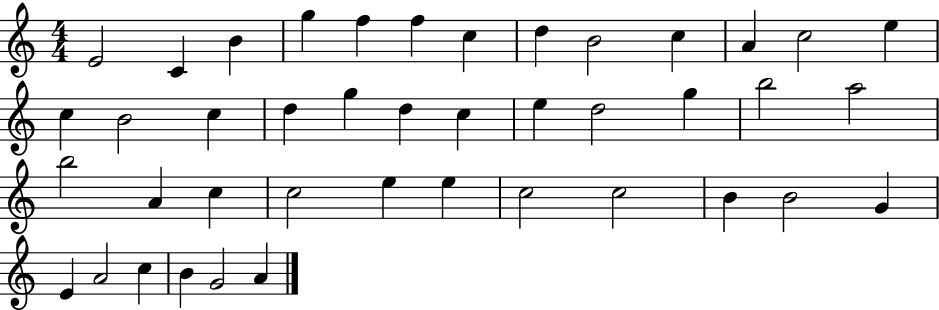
X:1
T:
M:4/4
L:1/8
K:C
E4 C2 B2 | g2 f2 f2 c2 | d2 B4 c2 | A2 c4 e2 |
c2 B4 c2 | d2 g2 d2 c2 | e2 d4 g2 | b4 a4 |
b4 A2 c2 | c4 e2 e2 | c4 c4 | B2 B4 G2 |
E2 A4 c2 | B2 G4 A2 |]